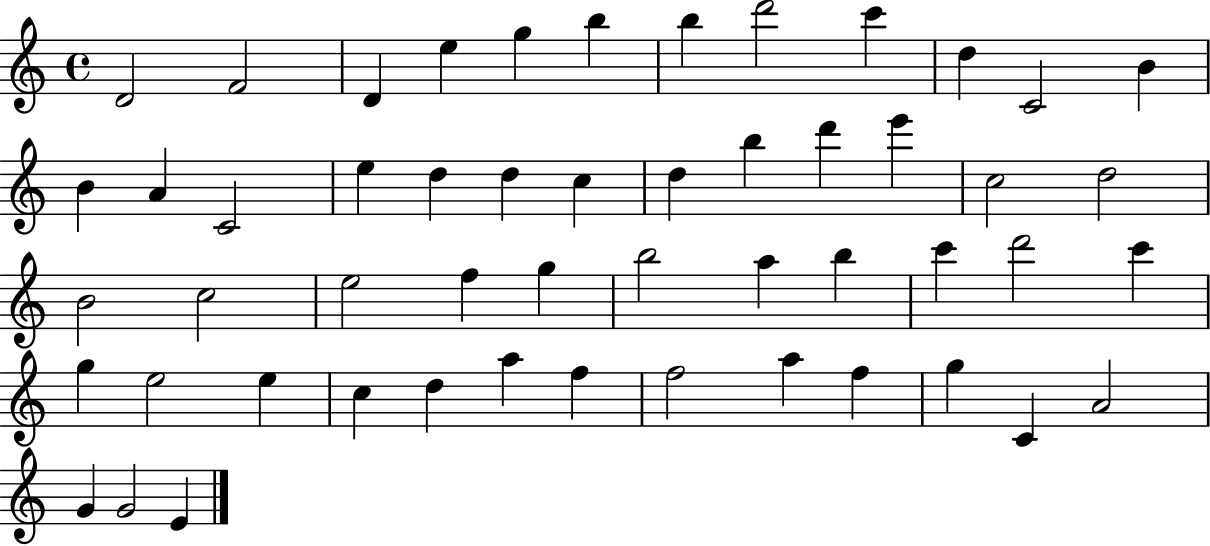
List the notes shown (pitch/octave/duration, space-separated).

D4/h F4/h D4/q E5/q G5/q B5/q B5/q D6/h C6/q D5/q C4/h B4/q B4/q A4/q C4/h E5/q D5/q D5/q C5/q D5/q B5/q D6/q E6/q C5/h D5/h B4/h C5/h E5/h F5/q G5/q B5/h A5/q B5/q C6/q D6/h C6/q G5/q E5/h E5/q C5/q D5/q A5/q F5/q F5/h A5/q F5/q G5/q C4/q A4/h G4/q G4/h E4/q